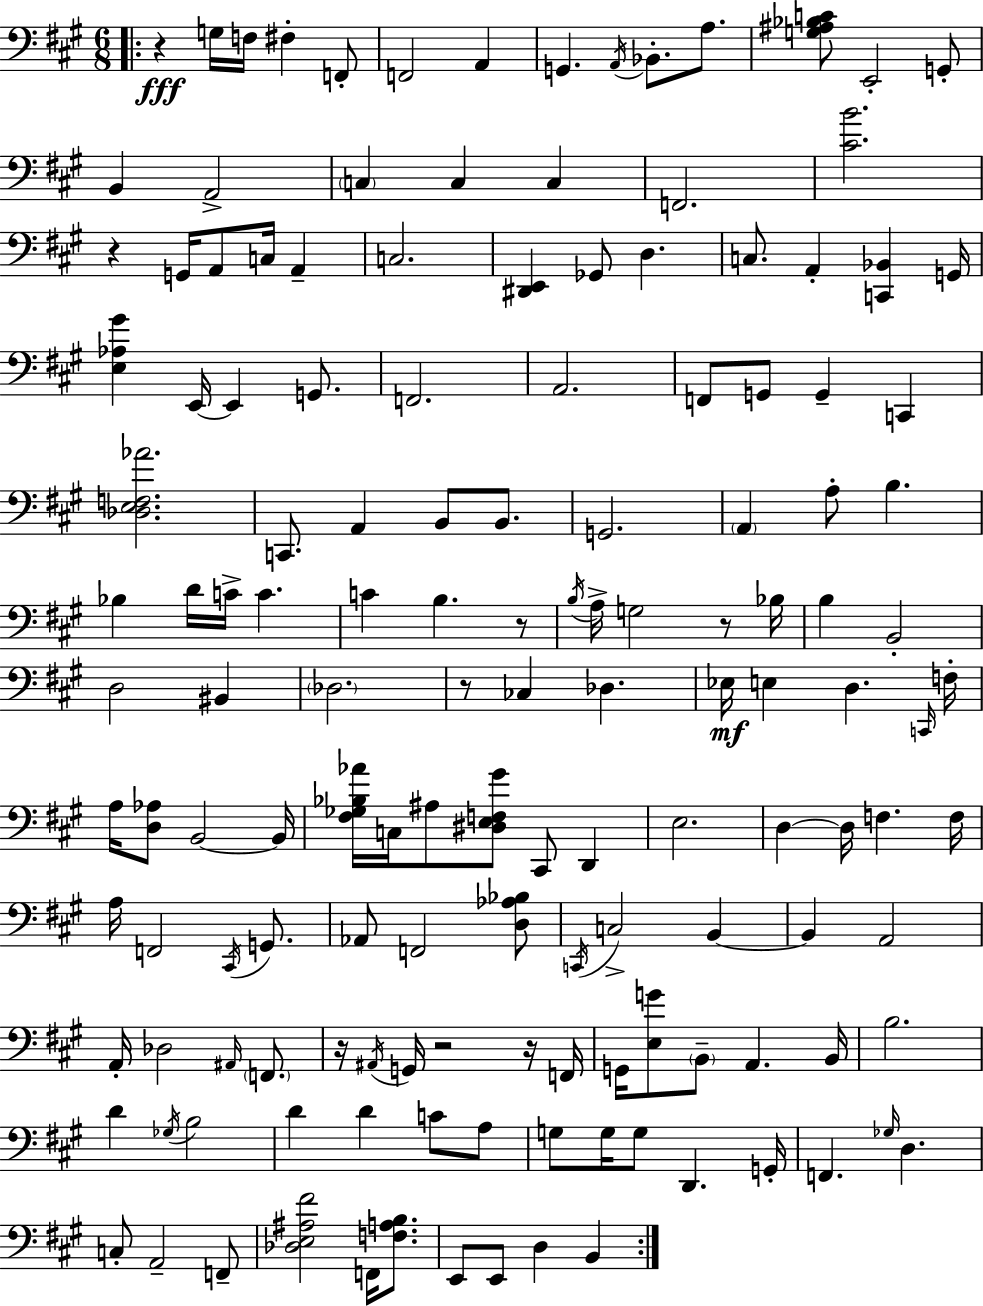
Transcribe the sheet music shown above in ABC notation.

X:1
T:
M:6/8
L:1/8
K:A clef=bass
|: !fff!z2 =G,/2 =F,/2 .^F,2 .=F,, | =F,,4 A,,2 | =G,,3 {/A,,/2} ._B,,3/2 A,3/2 | [=G,^A,_B,=C] .E,,4 .=G,, |
B,,2 !accent!A,,4 | =C,2 =C,2 =C,2 | =F,,6 | [CB]6 |
z2 =G,,/2 A,, =C,/2 !tenuto!A,,2 | =C,6 | [^D,,E,,]2 _G,, =D,3 | =C,3/2 .A,,2 [=C,,_B,,]2 =G,,/2 |
[E,_A,G]2 E,,/2- E,,2 =G,,3/2 | =F,,6 | A,,6 | =F,, =G,, !tenuto!=G,,2 =C,,2 |
[_D,E,=F,_A]6 | =C,,3/2 A,,2 B,, B,,3/2 | =G,,6 | A,,2 .A, B,3 |
_B,2 D/2 !accent!=C/2 =C3 | =C2 B,3 z | {/B,/2} !accent!A,/2 =G,4 z _B,/2 | B,2 .B,,4 |
D,4 ^B,,2 | _D,6 | z _C,2 _D,3 | !mf!_E,/2 =E,2 D,3 {=C,,/2} .=F,/2 |
A,/2 [D,_A,] B,,4- B,,/2 | [F,_G,_B,_A]/2 =C,/2 ^A, [^D,E,=F,^G] ^C,, =D,,2 | E,6 | D,2- D,/2 =F,3 =F,/2 |
A,/2 =F,,4 {/C,,/2} =G,,3/2 | _A,, =F,,4 [D,_A,_B,] | {/=C,,/2} !accent!=C,4 B,,2- | B,,2 A,,4 |
.A,,/2 _D,4 {^A,,/2} =F,,3/2 | z/2 {/^A,,/2} =G,,/2 z4 z/2 =F,,/2 | =G,,/2 [E,=G] !tenuto!B,, A,,3 B,,/2 | B,6 |
D2 {/_G,/2} B,4 | D2 D2 =C A, | =G, =G,/2 =G, D,,3 .=G,,/2 | =F,,3 {_G,/2} D,3 |
.=C, !tenuto!A,,4 !tenuto!=F,, | [_D,E,^A,F]4 =F,,/2 [=F,=A,B,]3/2 | E,, E,, D,2 B,,2 :|